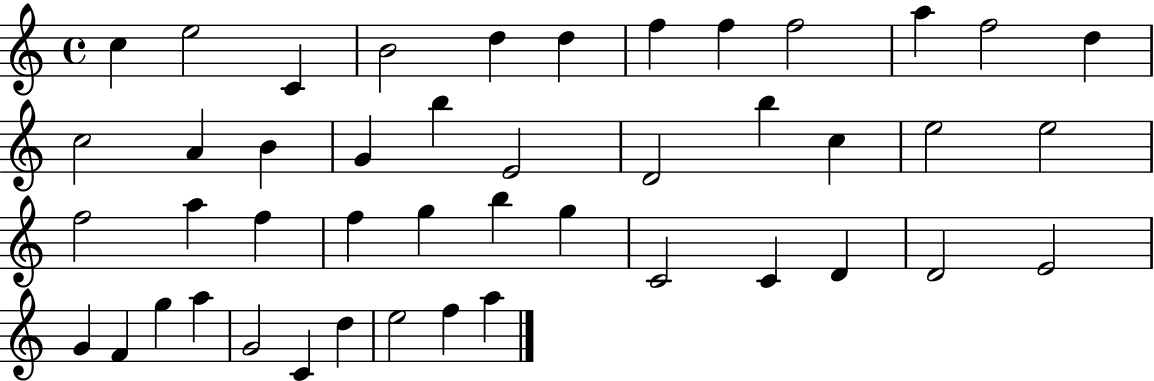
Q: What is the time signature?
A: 4/4